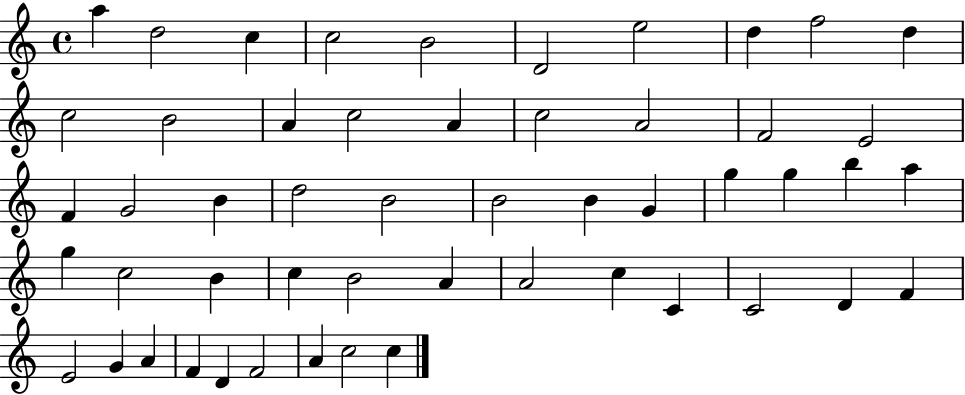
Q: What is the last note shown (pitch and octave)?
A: C5